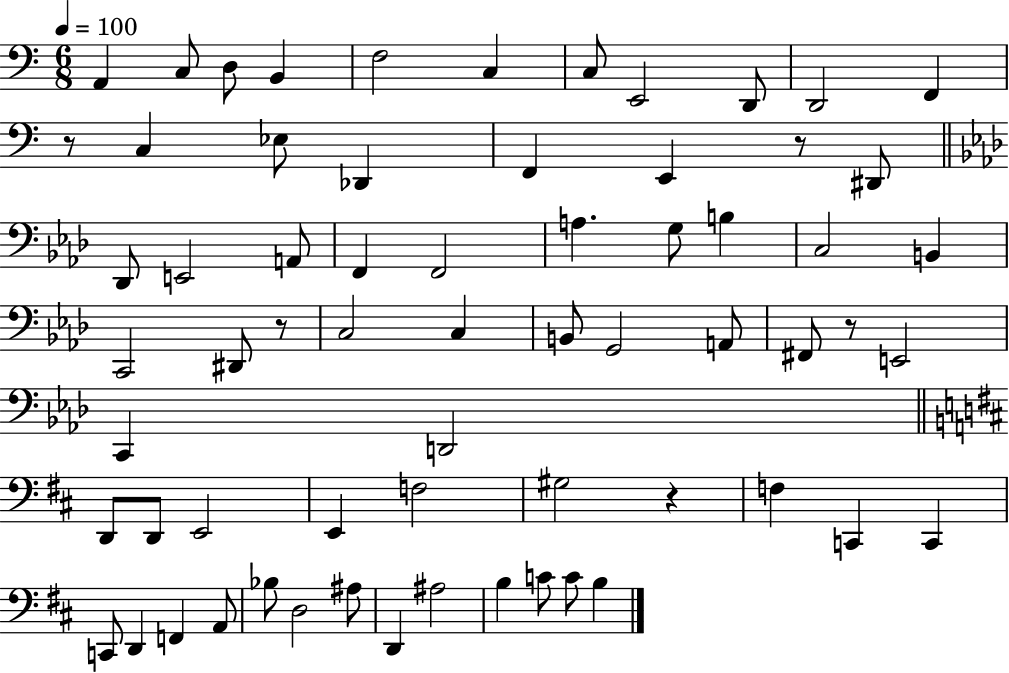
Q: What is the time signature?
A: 6/8